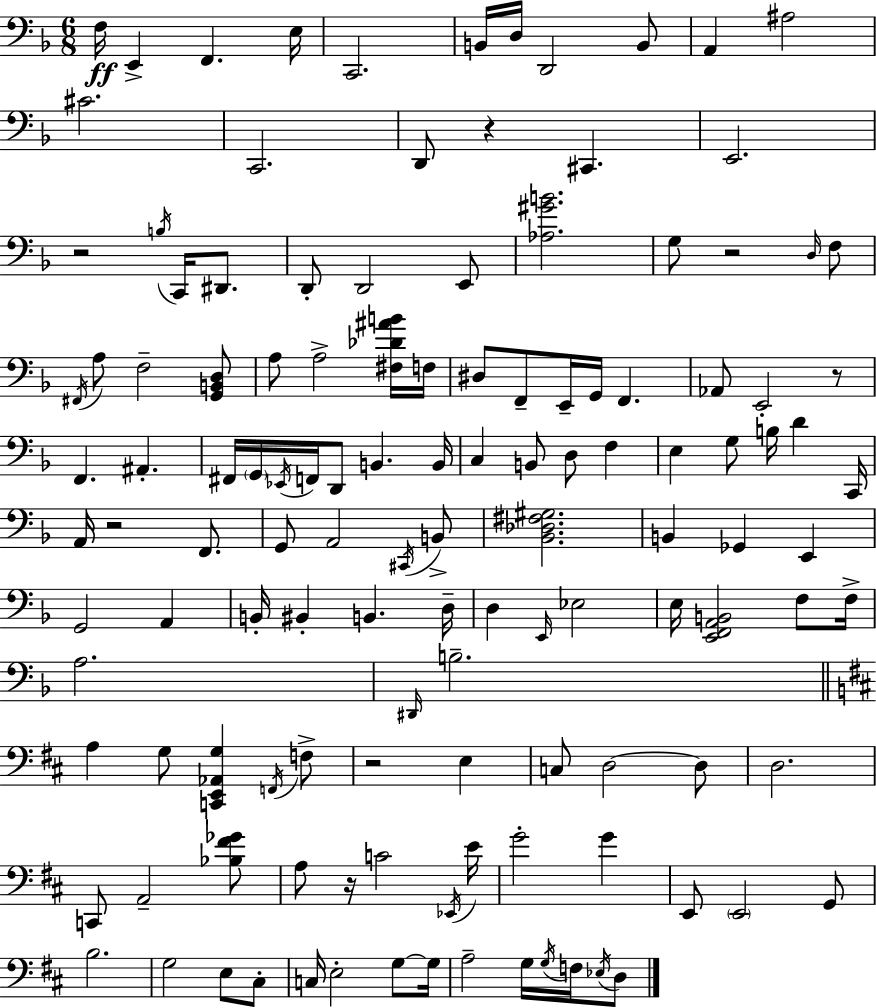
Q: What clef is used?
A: bass